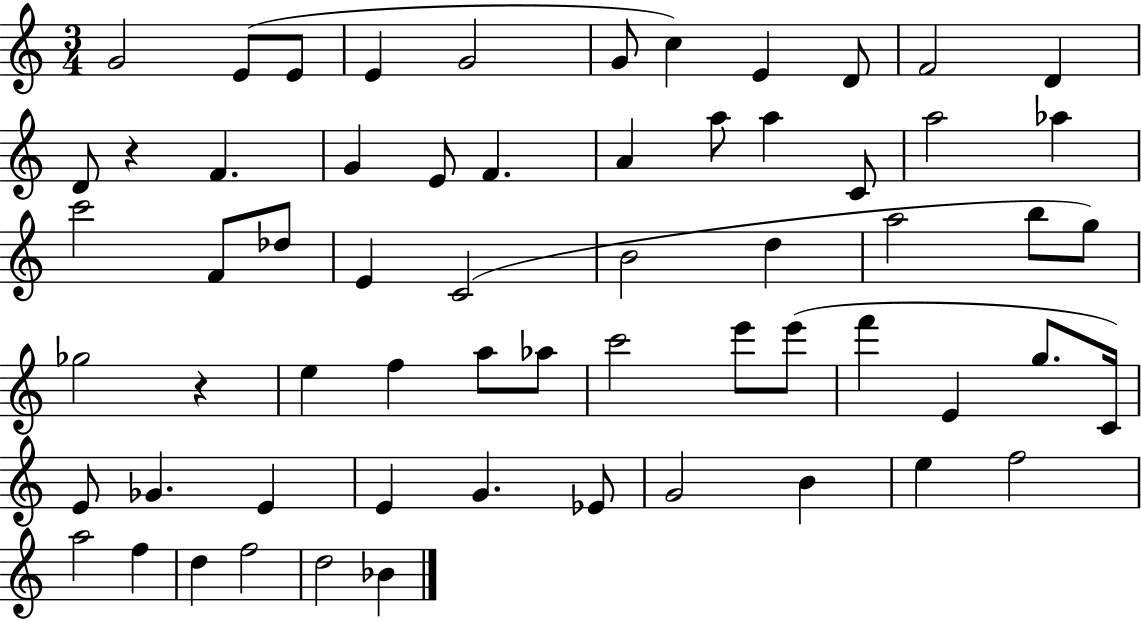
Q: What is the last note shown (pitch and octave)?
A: Bb4